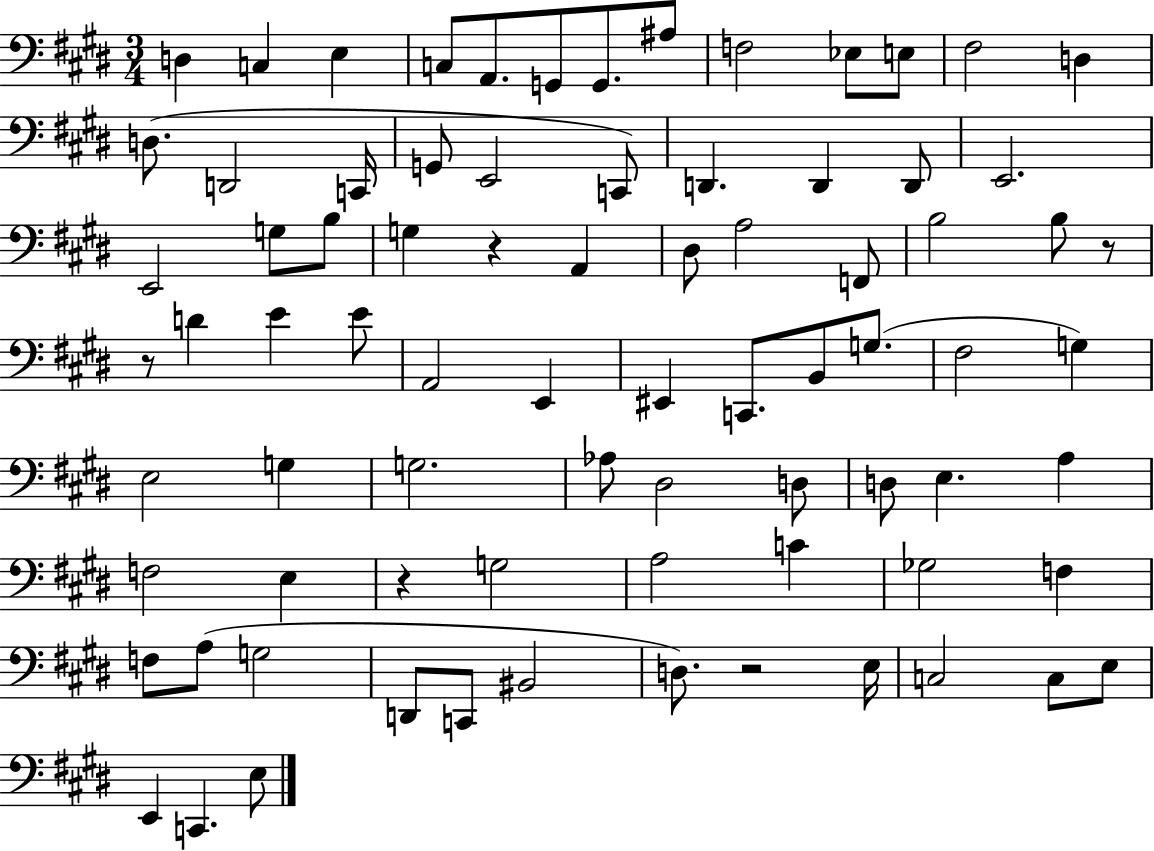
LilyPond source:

{
  \clef bass
  \numericTimeSignature
  \time 3/4
  \key e \major
  d4 c4 e4 | c8 a,8. g,8 g,8. ais8 | f2 ees8 e8 | fis2 d4 | \break d8.( d,2 c,16 | g,8 e,2 c,8) | d,4. d,4 d,8 | e,2. | \break e,2 g8 b8 | g4 r4 a,4 | dis8 a2 f,8 | b2 b8 r8 | \break r8 d'4 e'4 e'8 | a,2 e,4 | eis,4 c,8. b,8 g8.( | fis2 g4) | \break e2 g4 | g2. | aes8 dis2 d8 | d8 e4. a4 | \break f2 e4 | r4 g2 | a2 c'4 | ges2 f4 | \break f8 a8( g2 | d,8 c,8 bis,2 | d8.) r2 e16 | c2 c8 e8 | \break e,4 c,4. e8 | \bar "|."
}